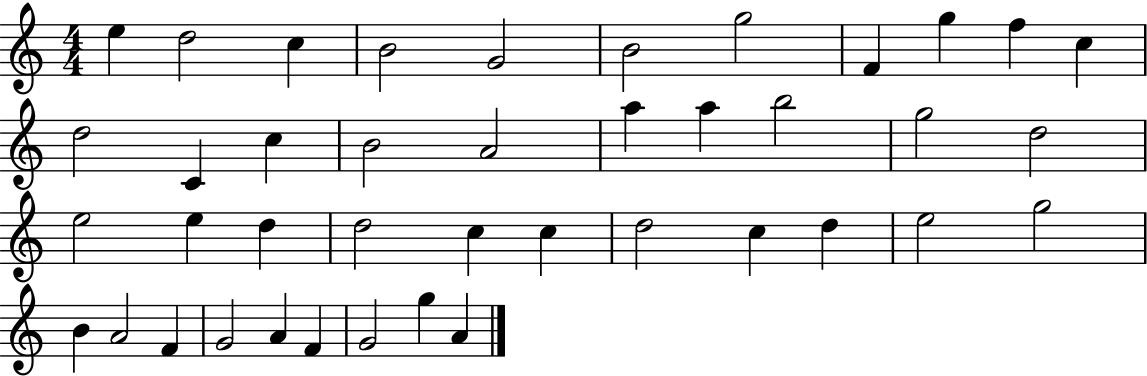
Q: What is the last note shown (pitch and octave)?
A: A4